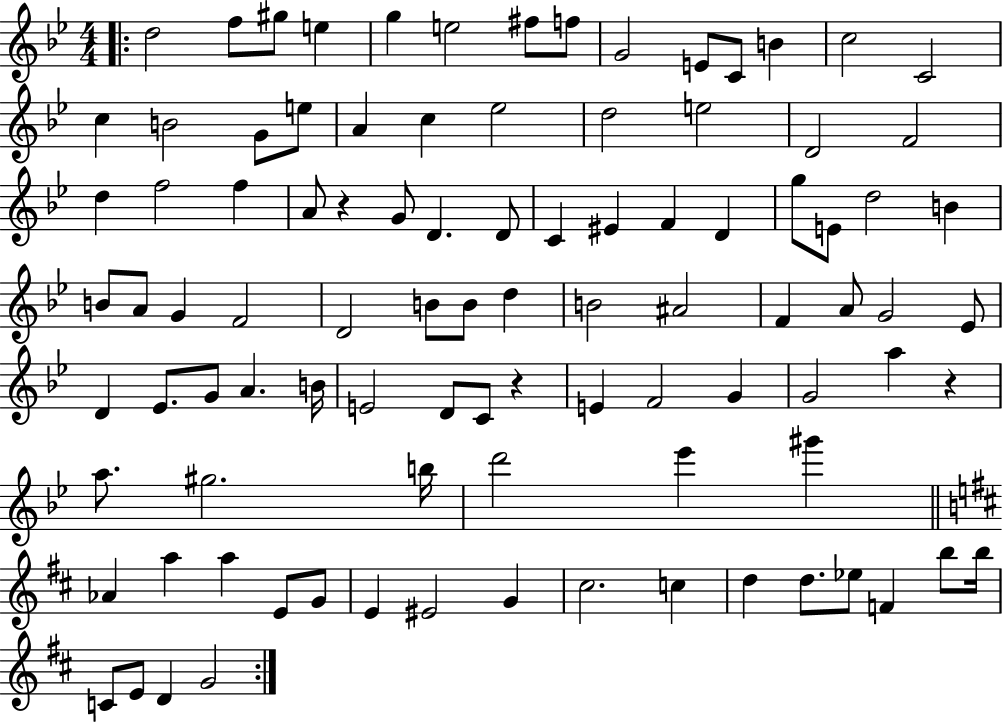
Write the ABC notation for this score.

X:1
T:
M:4/4
L:1/8
K:Bb
|: d4 f ^g =e2 | g2 =e4 ^f =f | G4 =E C =B2 | c4 C4 |
c2 =B4 G =e | A2 c2 e4 | d4 =e4 | D4 F4 |
d2 f4 f2 | A z2 G D3 D | C2 ^E2 F2 D2 | g =E d4 =B2 |
=B A G2 F4 | D4 =B =B d2 | =B4 ^A4 | F2 A G4 E |
D2 E3/2 G A3 =B/2 | =E4 D C z2 | =E2 F4 G2 | G4 a2 z2 |
a3/2 ^g6 =b/2 | d'4 e'2 ^g'2 ||
K:D
_A2 =a2 =a2 E G | E2 ^E4 G2 | c6 =c2 | d2 d3/2 _e =F2 b b/2 |
=C E D2 G4 :|